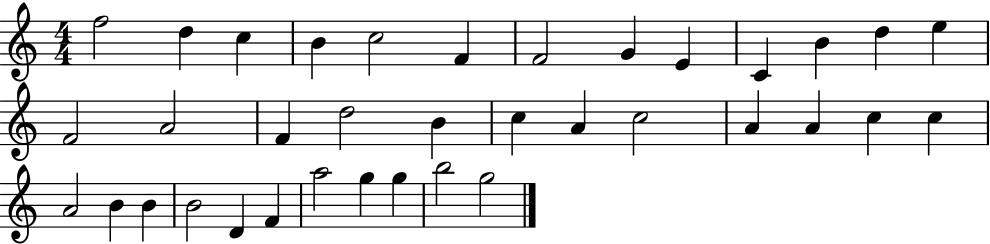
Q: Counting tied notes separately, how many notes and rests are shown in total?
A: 36